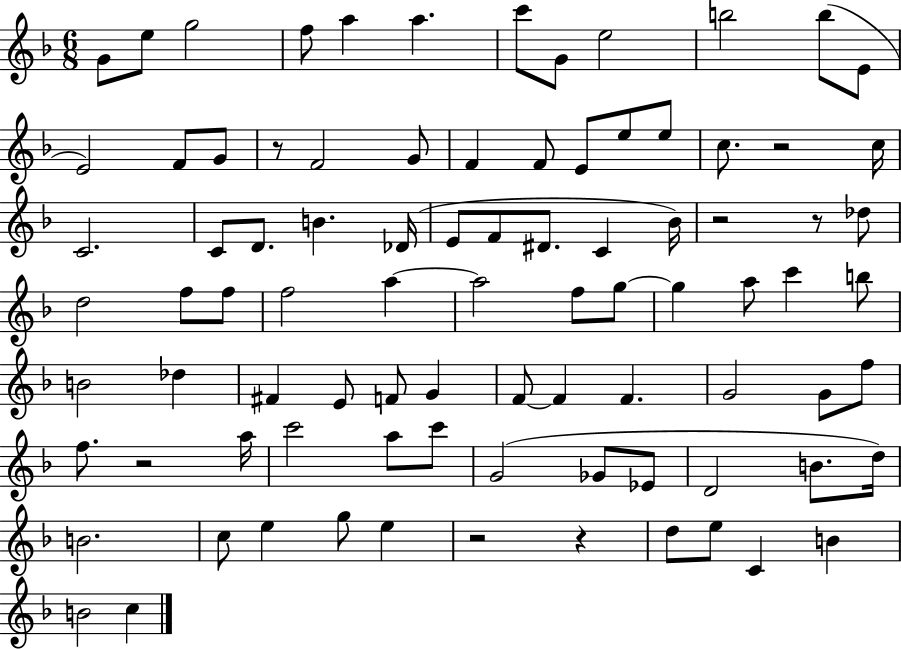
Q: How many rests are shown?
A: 7